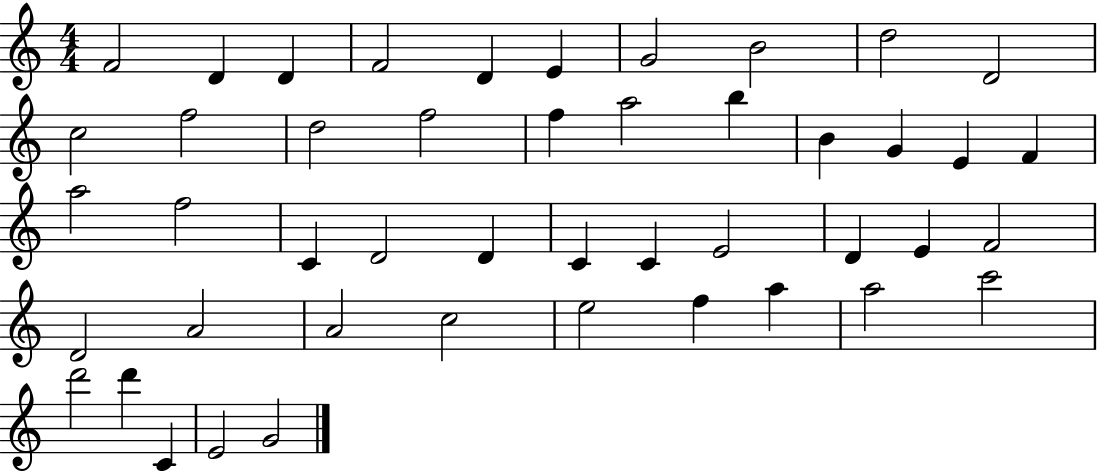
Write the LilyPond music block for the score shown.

{
  \clef treble
  \numericTimeSignature
  \time 4/4
  \key c \major
  f'2 d'4 d'4 | f'2 d'4 e'4 | g'2 b'2 | d''2 d'2 | \break c''2 f''2 | d''2 f''2 | f''4 a''2 b''4 | b'4 g'4 e'4 f'4 | \break a''2 f''2 | c'4 d'2 d'4 | c'4 c'4 e'2 | d'4 e'4 f'2 | \break d'2 a'2 | a'2 c''2 | e''2 f''4 a''4 | a''2 c'''2 | \break d'''2 d'''4 c'4 | e'2 g'2 | \bar "|."
}